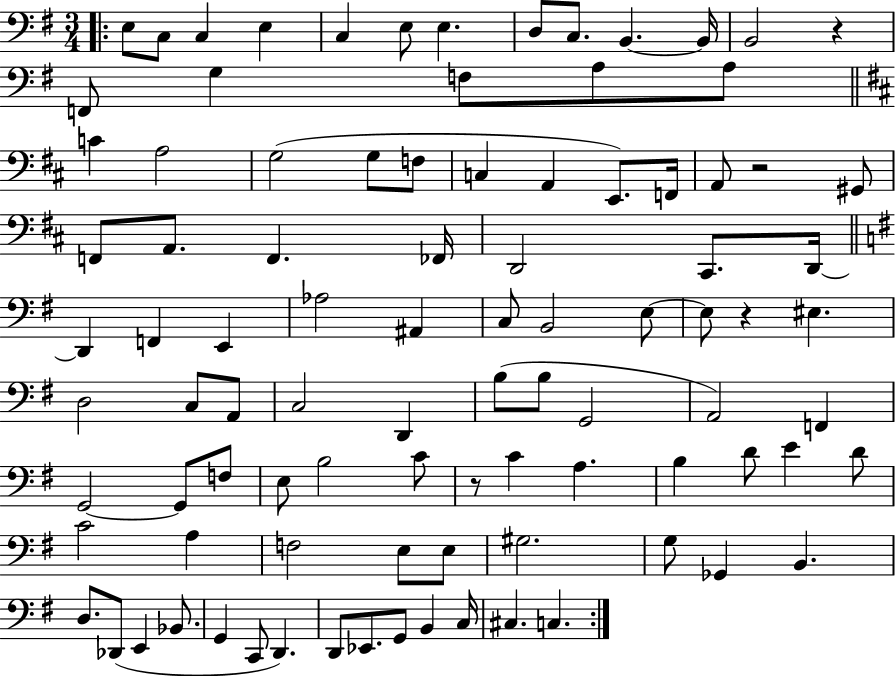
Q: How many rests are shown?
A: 4